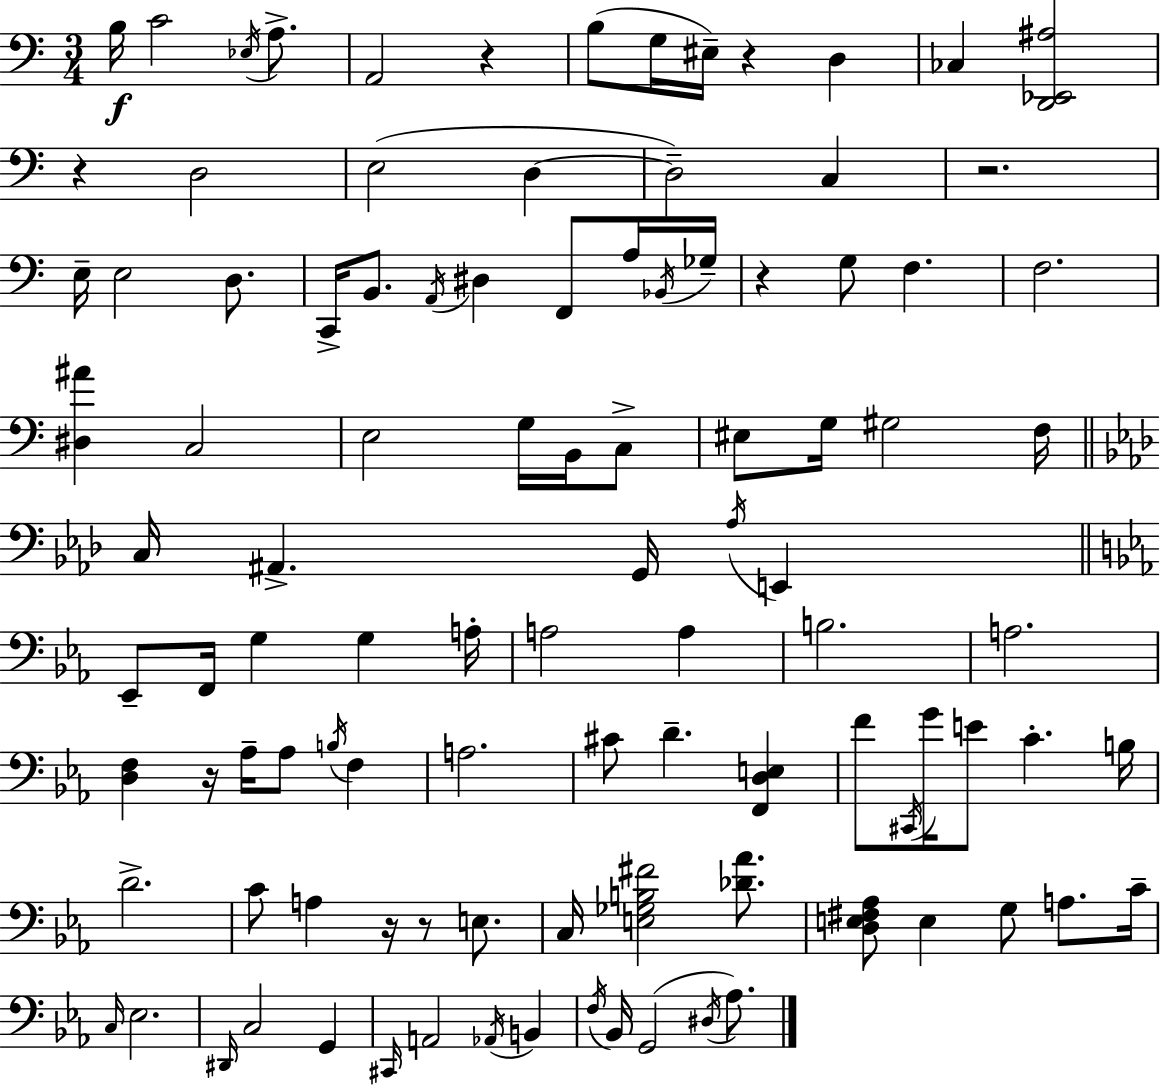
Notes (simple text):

B3/s C4/h {Eb3/s} A3/e. A2/h R/q B3/e G3/s E#3/s R/q D3/q Cb3/q [D2,Eb2,A#3]/h R/q D3/h E3/h D3/q D3/h C3/q R/h. E3/s E3/h D3/e. C2/s B2/e. {A2/s} D#3/q F2/e A3/s {Bb2/s} Gb3/s R/q G3/e F3/q. F3/h. [D#3,A#4]/q C3/h E3/h G3/s B2/s C3/e E#3/e G3/s G#3/h F3/s C3/s A#2/q. G2/s {Ab3/s} E2/q Eb2/e F2/s G3/q G3/q A3/s A3/h A3/q B3/h. A3/h. [D3,F3]/q R/s Ab3/s Ab3/e {B3/s} F3/q A3/h. C#4/e D4/q. [F2,D3,E3]/q F4/e {C#2/s} G4/s E4/e C4/q. B3/s D4/h. C4/e A3/q R/s R/e E3/e. C3/s [E3,Gb3,B3,F#4]/h [Db4,Ab4]/e. [D3,E3,F#3,Ab3]/e E3/q G3/e A3/e. C4/s {C3/s} Eb3/h. {D#2/s} C3/h G2/q {C#2/s} A2/h {Ab2/s} B2/q {F3/s} Bb2/s G2/h {D#3/s} Ab3/e.